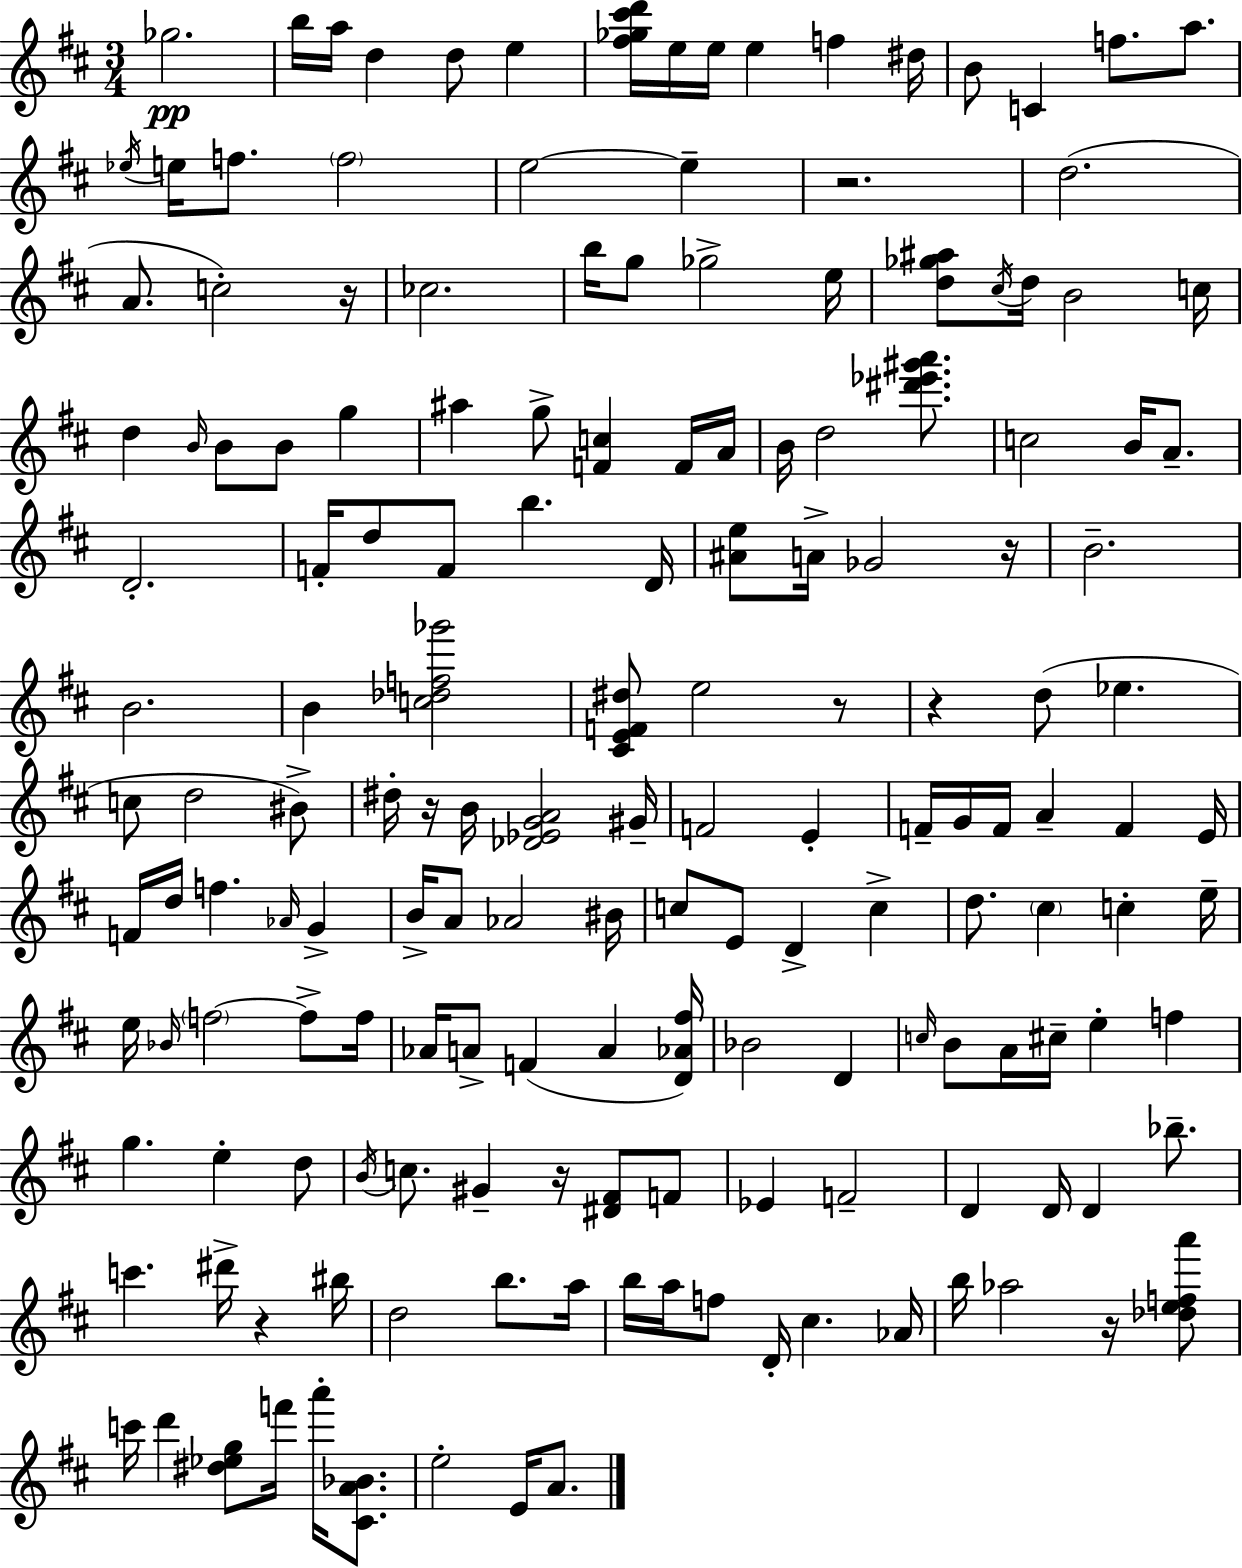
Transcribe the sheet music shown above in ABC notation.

X:1
T:
M:3/4
L:1/8
K:D
!pp!_g6 | b/2 a/2 d2 d e2 | [f_gc'd']/2 e/2 e/2 e2 =f2 ^d/2 | B =C2 =f3/2 a3/2 |
{/_e/2} =e/2 =f3/2 =f4 | e4- !tenuto!e2 | z6 | (d6 |
A3/2 .=c4) z/2 | _c6 | b/2 g !accent!_g4 e/2 | [d_g^a] {/c/2} d/2 B4 =c/2 |
d2 {B/2} B B g2 | ^a2 !accent!g [=F=c]2 =F/2 =A/2 | B/2 d4 [^d'_e'^g'a']3/2 | =c4 B/2 !tenuto!A3/2 |
.D6 | .=F/2 d =F b3 D/2 | [^Ae] !accent!=A/2 _G4 z/2 | !tenuto!B6 |
B6 | B2 [=c_d=f_g']4 | [CE=F^d] e4 z | z2 (d _e3 |
=c d4 !accent!^B) | .^d/2 z/2 B/2 [_D_EGA]4 !tenuto!^G/2 | =F4 .E2 | !tenuto!=F/2 G/2 =F/2 !tenuto!A2 =F2 E/2 |
=F/2 d/2 =f3 {_A/2} !accent!G2 | !accent!B/2 A _A4 ^B/2 | =c E !accent!D2 !accent!=c2 | d3/2 c2 .=c2 !tenuto!e/2 |
e/2 {_B/2} =f4- !accent!=f =f/2 | _A/2 !accent!=A (=F2 =A2 [D_A^f]/2) | _B4 D2 | {=c/2} B A/2 !tenuto!^c/2 .e2 =f2 |
g3 .e2 d | {/B/2} =c3/2 !tenuto!^G2 z/2 [^DF] =F | _E2 !tenuto!=F4 | D2 D/2 D2 !tenuto!_b3/2 |
=c'3 !accent!^d'/2 z2 ^b/2 | d4 b3/2 a/2 | b/2 a/2 =f .D/2 c3 _A/2 | b/2 _a4 z/2 [_de=f=a'] |
=c'/2 d'2 [^d_eg] =f'/2 .a'/2 [^CA_B]3/2 | .e4 E/2 A3/2 |]